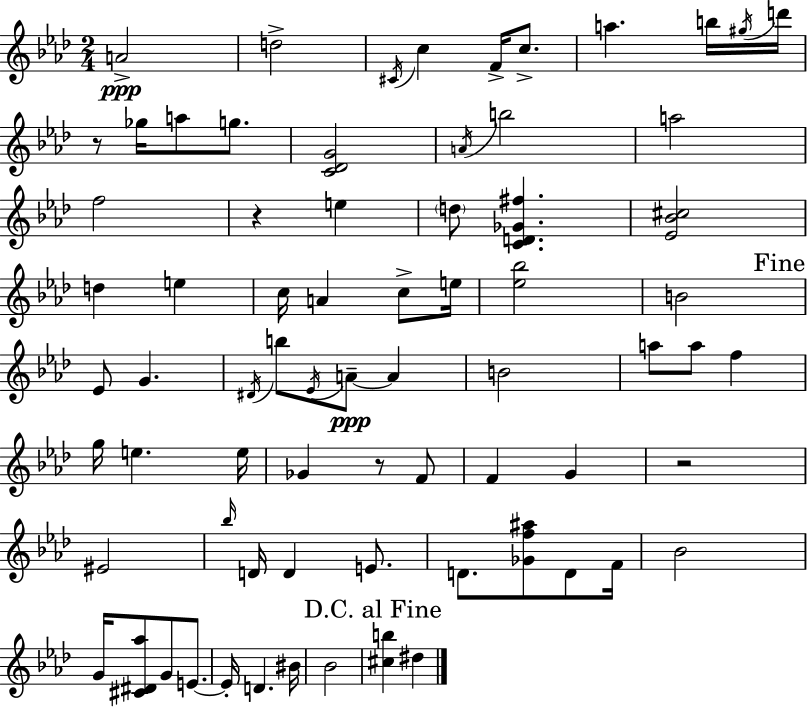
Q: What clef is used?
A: treble